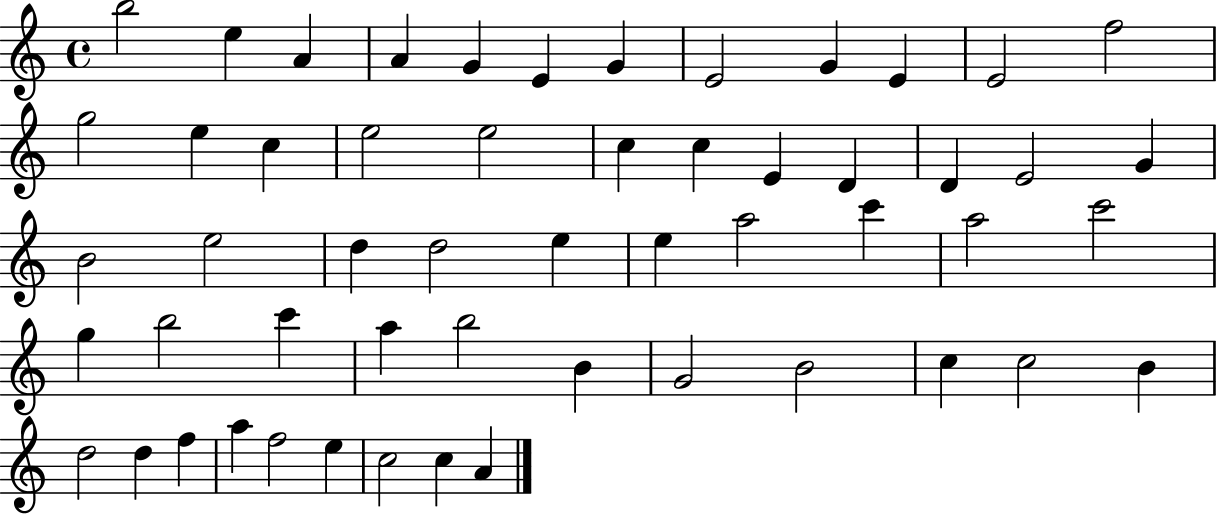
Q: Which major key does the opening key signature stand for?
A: C major